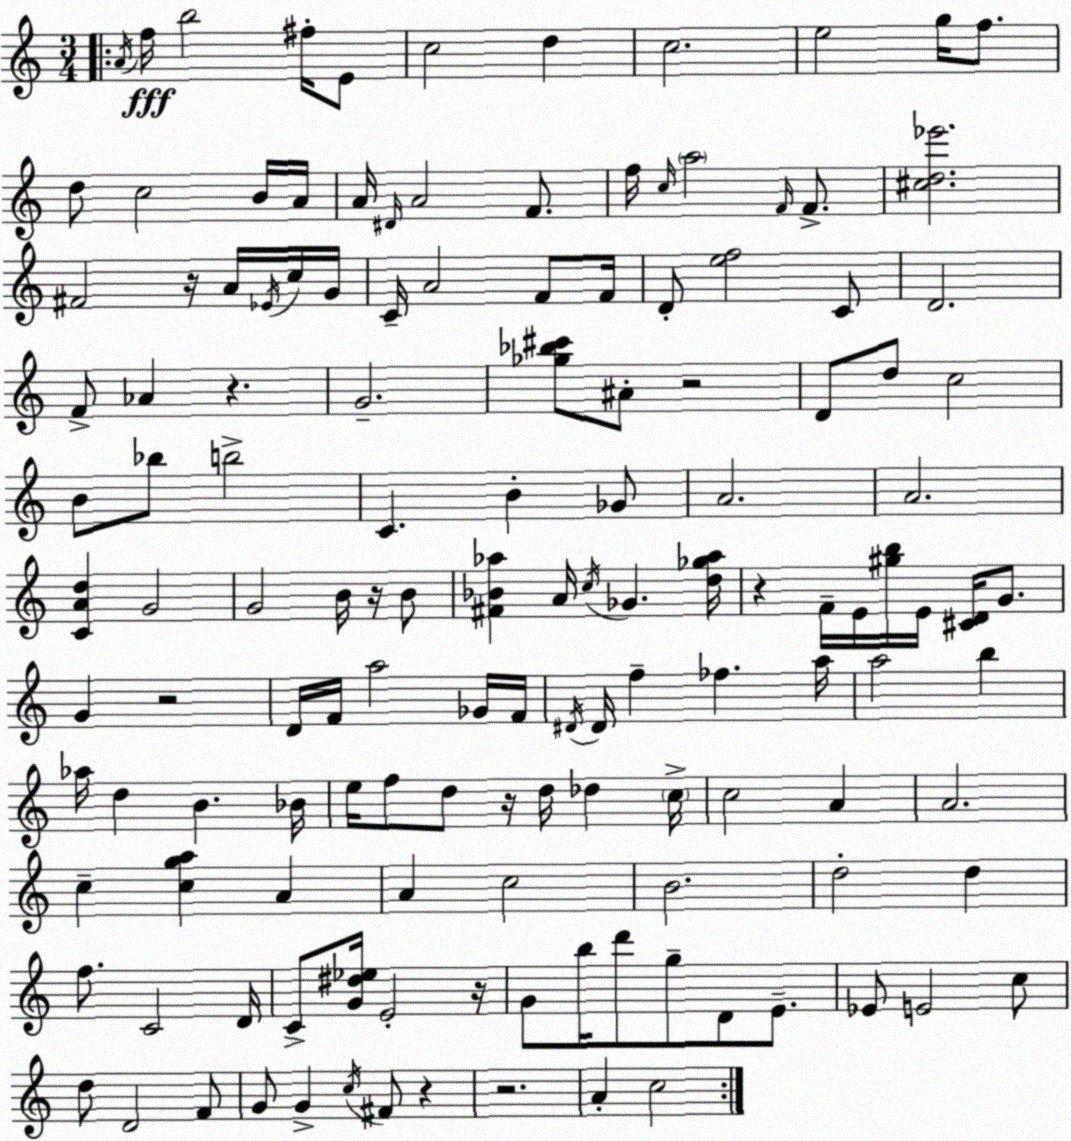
X:1
T:
M:3/4
L:1/8
K:Am
|: {/A/2} !fff!f/2 b4 .^f/2 E | c4 d2 | c6 | e4 g/2 f3/2 |
d c4 B/2 A/2 | A/2 {^D/2} A4 F3/2 | f/2 {c/2} a4 {F/2} !accent!F3/2 | [^cd_e']6 |
^F4 z/2 A/2 {/_E/2} c/2 G/2 | !tenuto!C/2 A4 F F/2 | .D [ef]4 C | D6 |
!accent!F _A2 z3 | !tenuto!G6 | [_g_b^c'] .^A z4 | D d c4 |
B _b !accent!=b4 | C3 .B2 _G | A6 | A6 |
[CAd]2 G4 | G4 B/2 z/2 B | [^F_B_a]2 =A/2 {/c/2} _G3 [d_g_a]/2 | z2 !tenuto!F/2 E/2 [^gb]/2 E/2 [^CD]/2 =G3/2 |
G2 z4 | D/2 F/2 a4 _G/2 F/2 | {/^D/2} ^D/2 !tenuto!f2 _f3 a/2 | a4 b2 |
_a/2 d2 B3 _B/2 | e/2 f d z/2 d/2 _d2 !accent!c/2 | c4 A2 | A6 |
!tenuto!c2 [cga]2 A2 | A2 c4 | B6 | .d4 d2 |
f3/2 C4 D/2 | !accent!C [G^d_e]/2 .=E4 z/2 | G b/2 d' !tenuto!g D !tenuto!E3/2 | _E =E4 c |
d D4 F | G !accent!G2 {/c/2} ^F z2 | z6 | .A2 c4 :|